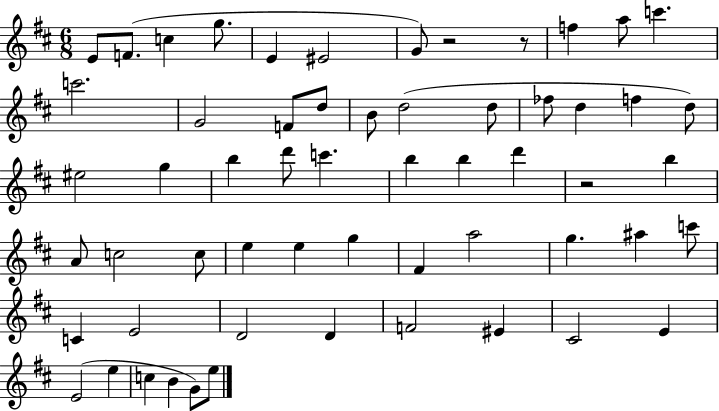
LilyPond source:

{
  \clef treble
  \numericTimeSignature
  \time 6/8
  \key d \major
  e'8 f'8.( c''4 g''8. | e'4 eis'2 | g'8) r2 r8 | f''4 a''8 c'''4. | \break c'''2. | g'2 f'8 d''8 | b'8 d''2( d''8 | fes''8 d''4 f''4 d''8) | \break eis''2 g''4 | b''4 d'''8 c'''4. | b''4 b''4 d'''4 | r2 b''4 | \break a'8 c''2 c''8 | e''4 e''4 g''4 | fis'4 a''2 | g''4. ais''4 c'''8 | \break c'4 e'2 | d'2 d'4 | f'2 eis'4 | cis'2 e'4 | \break e'2( e''4 | c''4 b'4 g'8) e''8 | \bar "|."
}